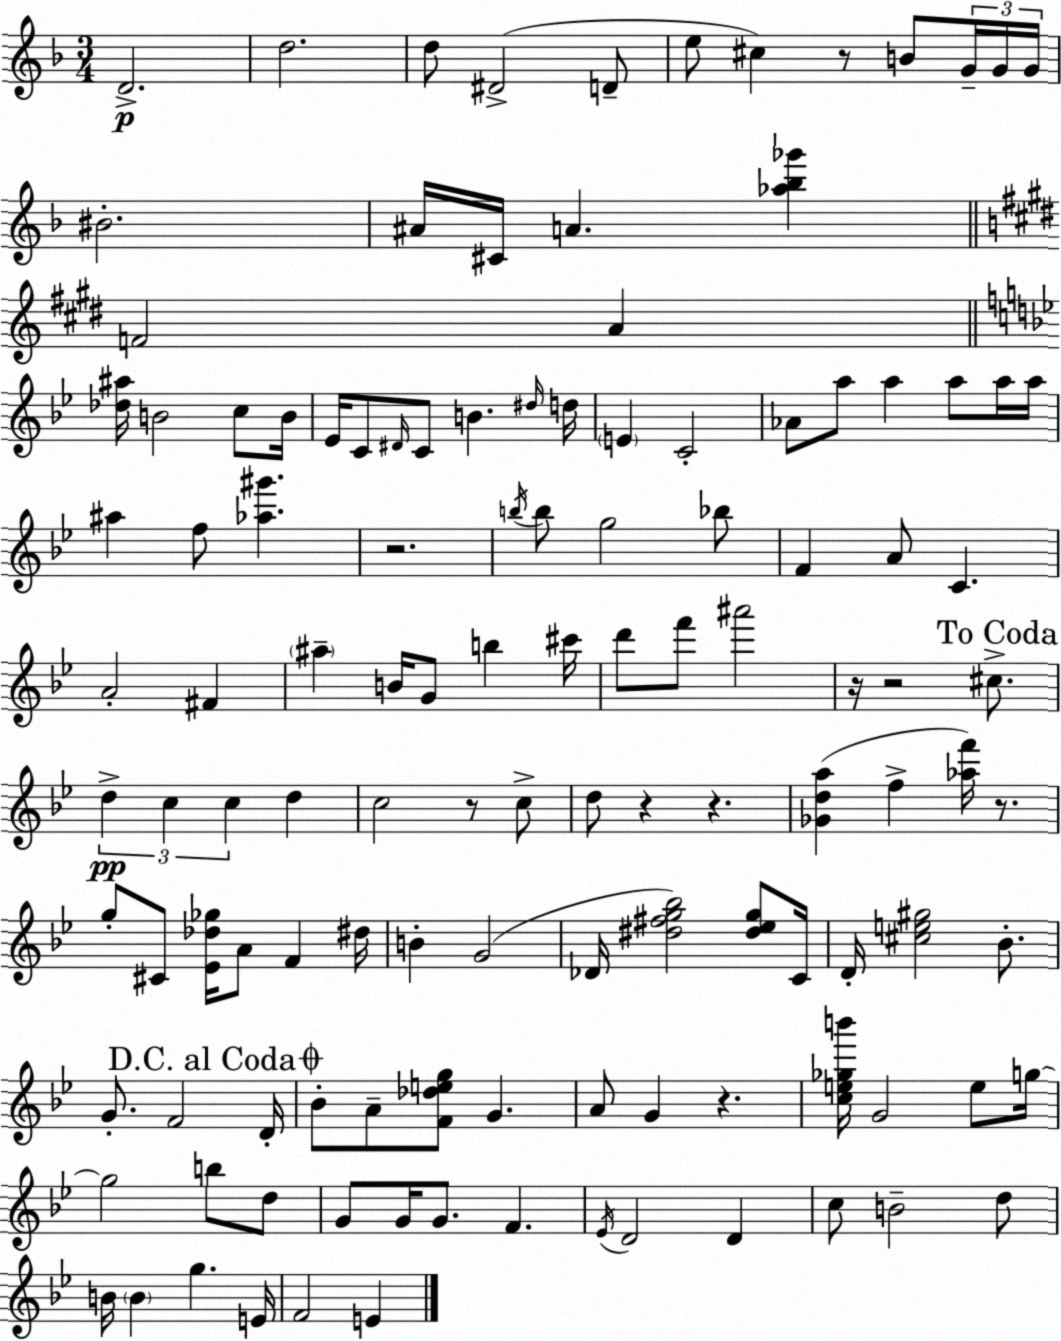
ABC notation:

X:1
T:
M:3/4
L:1/8
K:Dm
!p!!accent!D6 | d6 | d (!accent!^D4 !tenuto!=D | e ^c2) z =B (3!tenuto!G/2 G/2 G/2 |
.^B6 | ^A/2 ^C/2 =A3 [_ab_g']2 ||
K:E
=F4 A2 ||
K:Gm
[_d^a]/2 =B4 c =B/2 | E/2 C {^D/2} C =B3 {^d/2} =d/2 | =E2 .C4 | _A =a =a2 =a =a/2 =a/2 |
^a2 f [_a^g']3 | z6 | {/=b/2} =b g4 _b | F2 A C3 |
.A4 ^F2 | !tenuto!^a2 =B/2 G =b2 ^c'/2 | d' f' ^a'4 | z/2 z4 !accent!^c3/2 "^To Coda"|
(3!pp!!accent!d2 c2 c2 d2 | c4 z !accent!c | d z2 z3 | ([_Gda]2 !accent!f2 [_af']/2) z3/2 |
.g ^C [E_d_g]/2 A F2 ^d/2 | .=B2 (G4 | _D/2 [^d^fgb]4) [^deg] C/2 | .D/2 [^c=e^g]4 .B3/2 |
.G3/2 F4 .D/2 "^D.C. al Coda"| !coda!.B !tenuto!A [F_d=eg] G3 | A G2 z3 | [c=e_g=b']/2 =G4 =e =g/2- |
g4 =b d | G G/2 G3/2 F3 | {/E/2} D4 D2 | c !tenuto!=B4 d |
=B/2 =B2 g3 =E/2 | F4 =E2 |]